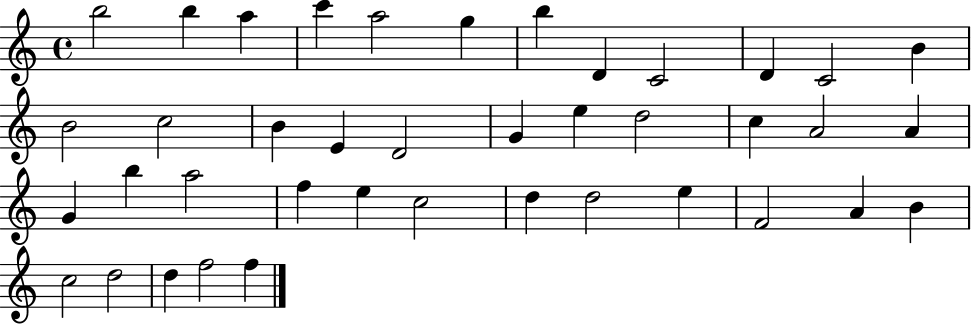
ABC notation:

X:1
T:
M:C
L:1/8
K:C
b4 b2 a2 | c'2 a4 g2 | b2 D2 C4 | D2 C4 B2 |
B4 c4 | B2 E2 D4 | G2 e2 d4 | c2 A4 A2 |
G2 b2 a4 | f2 e2 c4 | d2 d4 e2 | F4 A2 B2 |
c4 d4 | d2 f4 f2 |]